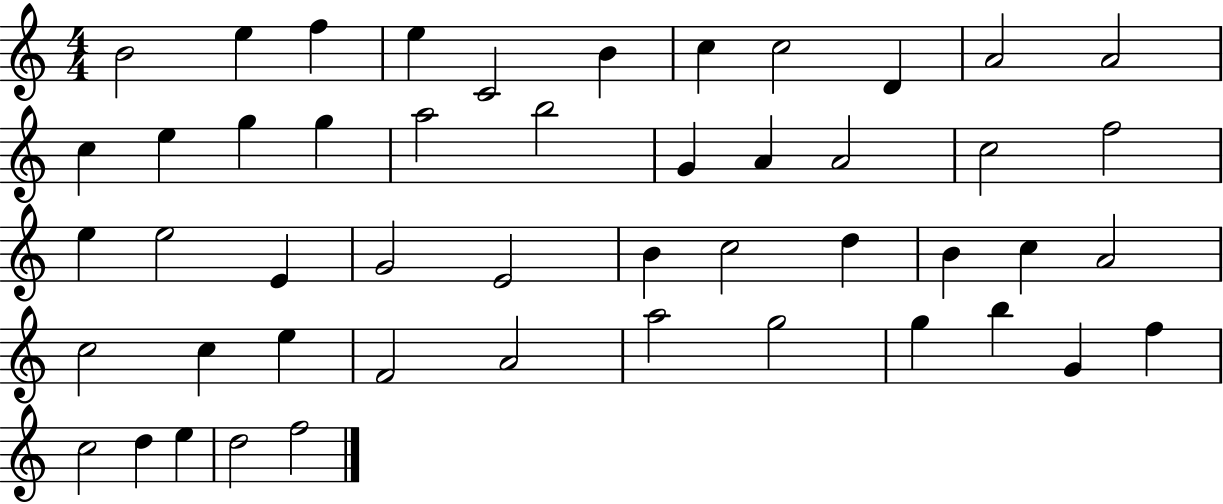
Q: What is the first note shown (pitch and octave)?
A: B4